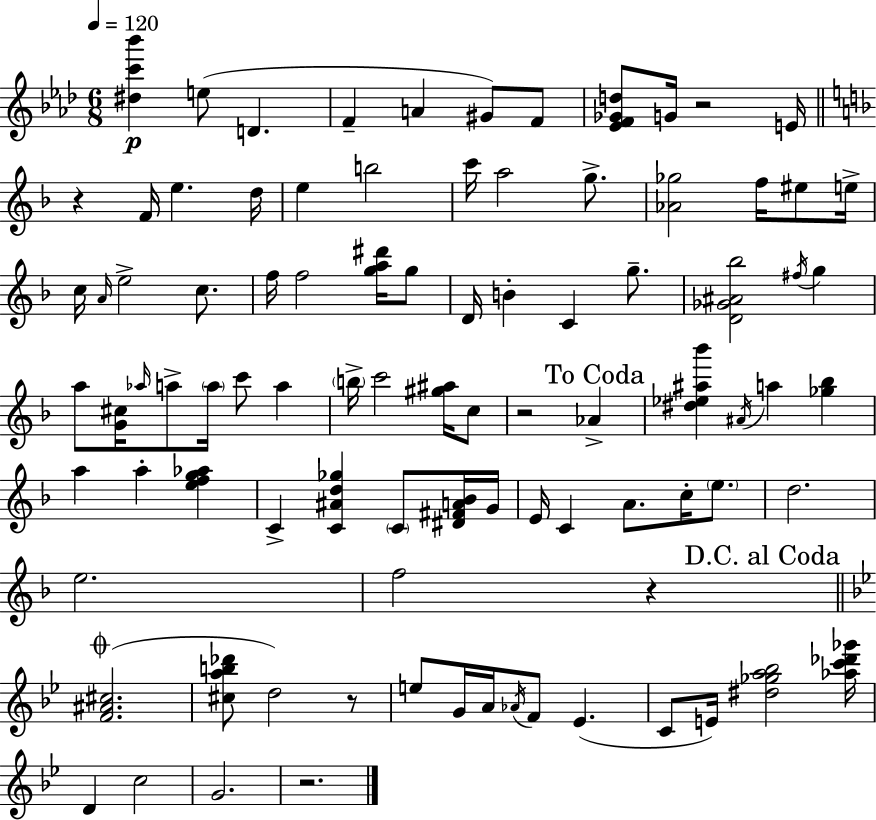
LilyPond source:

{
  \clef treble
  \numericTimeSignature
  \time 6/8
  \key aes \major
  \tempo 4 = 120
  <dis'' c''' bes'''>4\p e''8( d'4. | f'4-- a'4 gis'8) f'8 | <ees' f' ges' d''>8 g'16 r2 e'16 | \bar "||" \break \key f \major r4 f'16 e''4. d''16 | e''4 b''2 | c'''16 a''2 g''8.-> | <aes' ges''>2 f''16 eis''8 e''16-> | \break c''16 \grace { a'16 } e''2-> c''8. | f''16 f''2 <g'' a'' dis'''>16 g''8 | d'16 b'4-. c'4 g''8.-- | <d' ges' ais' bes''>2 \acciaccatura { fis''16 } g''4 | \break a''8 <g' cis''>16 \grace { aes''16 } a''8-> \parenthesize a''16 c'''8 a''4 | \parenthesize b''16-> c'''2 <gis'' ais''>16 c''8 | r2 aes'4-> | \once \override Score.RehearsalMark.break-visibility = #begin-of-line-invisible \once \override Score.RehearsalMark.self-alignment-X = #RIGHT \mark "To Coda" <dis'' ees'' ais'' bes'''>4 \acciaccatura { ais'16 } a''4 <ges'' bes''>4 | \break a''4 a''4-. <e'' f'' g'' aes''>4 | c'4-> <c' ais' d'' ges''>4 \parenthesize c'8 <dis' fis' a' bes'>16 g'16 | e'16 c'4 a'8. c''16-. \parenthesize e''8. | d''2. | \break e''2. | f''2 r4 | \once \override Score.RehearsalMark.break-visibility = #begin-of-line-invisible \once \override Score.RehearsalMark.self-alignment-X = #RIGHT \mark "D.C. al Coda" \bar "||" \break \key g \minor <>^\markup { \musicglyph "scripts.coda" } <f' ais' cis''>2.( | <cis'' a'' b'' des'''>8 d''2) r8 | e''8 g'16 a'16 \acciaccatura { aes'16 } f'8 ees'4.( | c'8 e'16) <dis'' ges'' a'' bes''>2 <aes'' c''' des''' ges'''>16 | \break d'4 c''2 | g'2. | r2. | \bar "|."
}